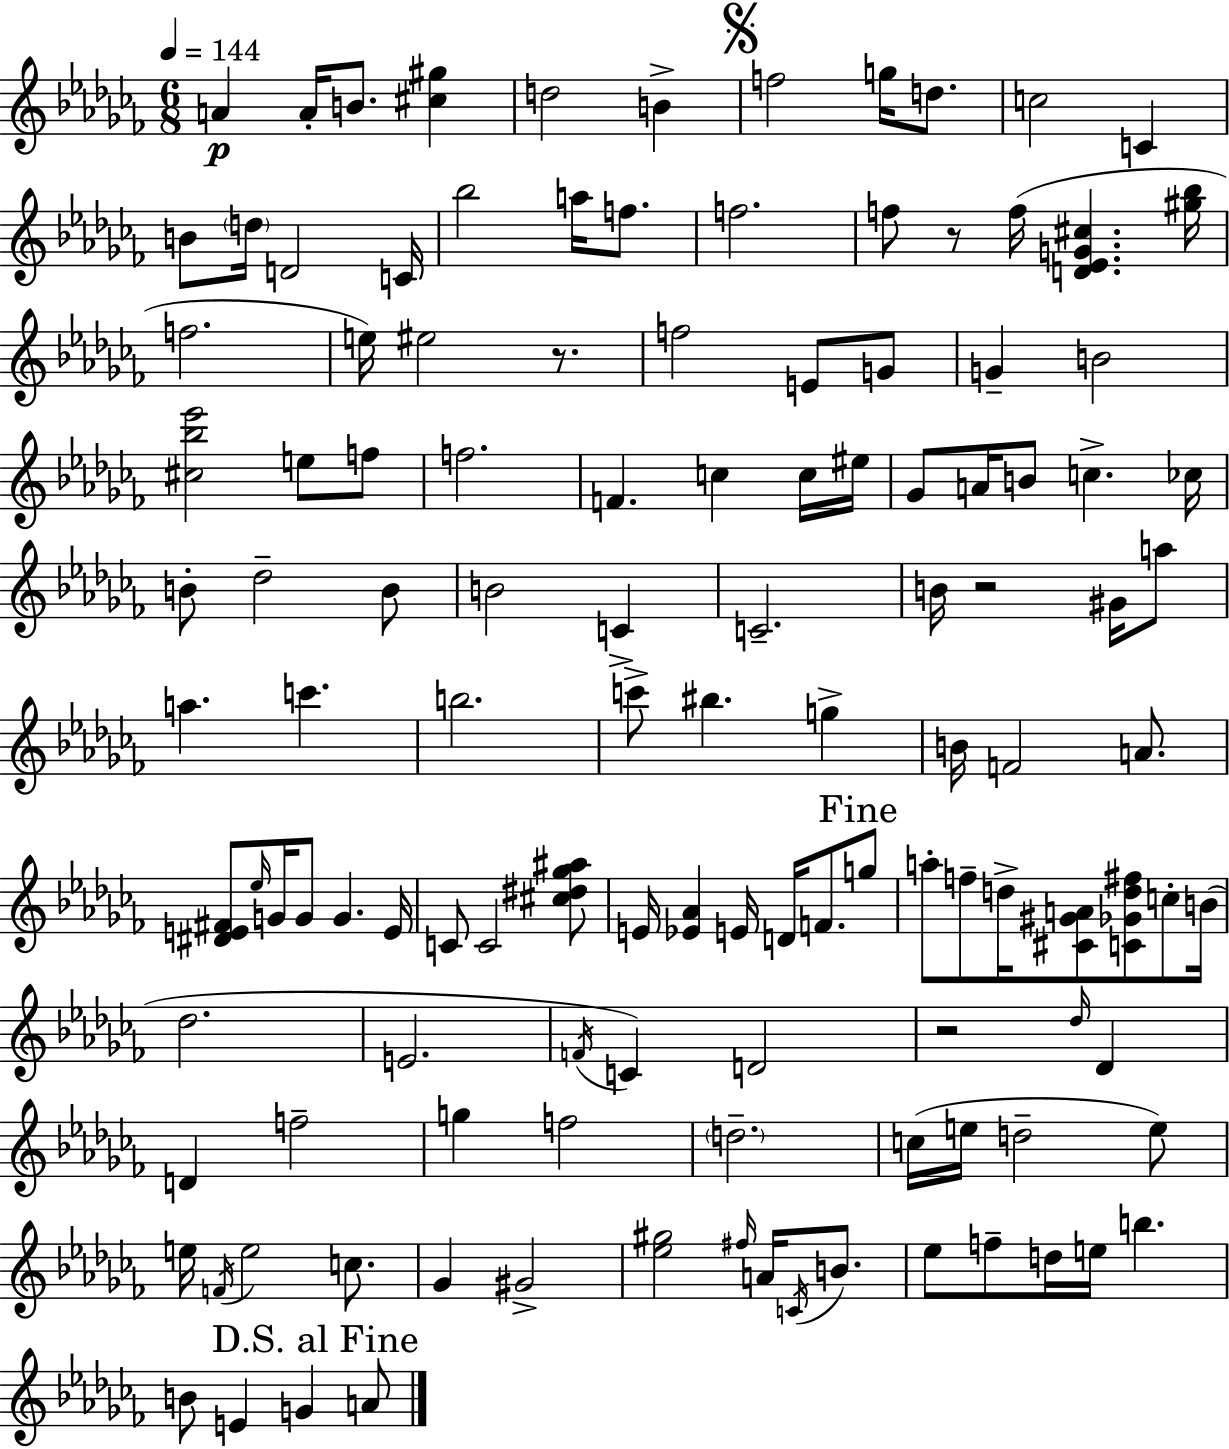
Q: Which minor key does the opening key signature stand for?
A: Ab minor